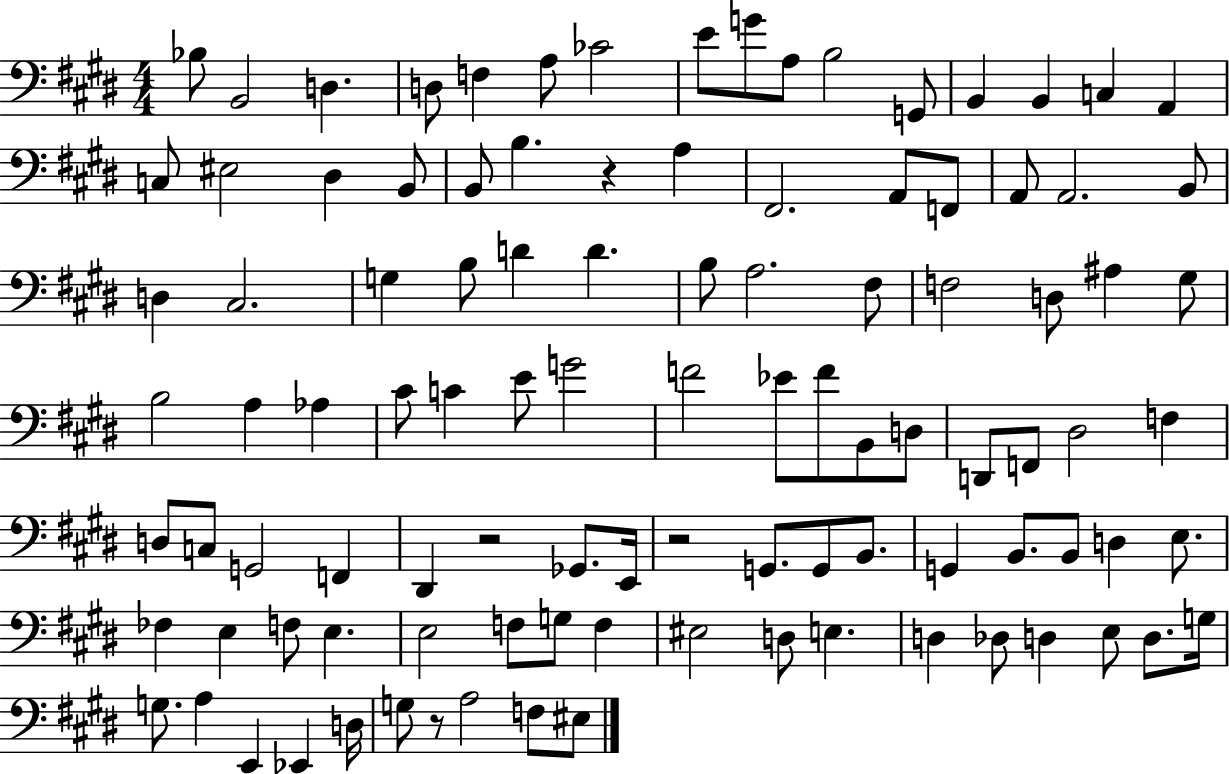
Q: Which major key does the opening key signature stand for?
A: E major